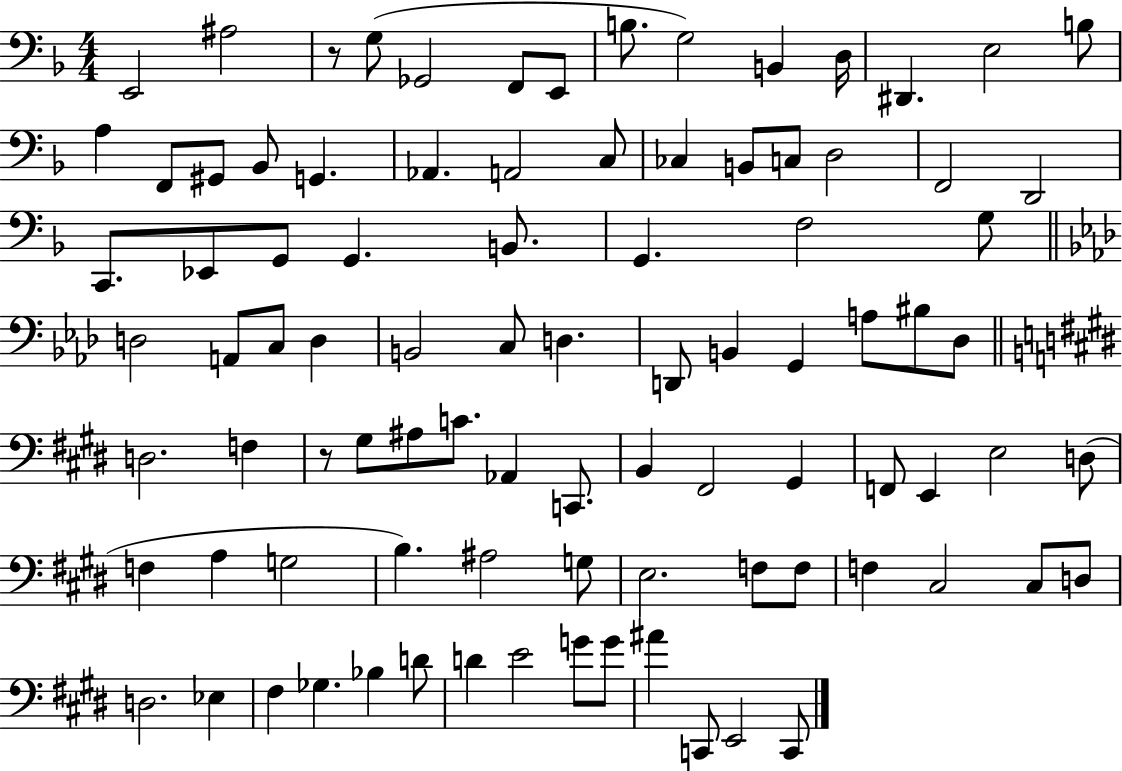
{
  \clef bass
  \numericTimeSignature
  \time 4/4
  \key f \major
  e,2 ais2 | r8 g8( ges,2 f,8 e,8 | b8. g2) b,4 d16 | dis,4. e2 b8 | \break a4 f,8 gis,8 bes,8 g,4. | aes,4. a,2 c8 | ces4 b,8 c8 d2 | f,2 d,2 | \break c,8. ees,8 g,8 g,4. b,8. | g,4. f2 g8 | \bar "||" \break \key f \minor d2 a,8 c8 d4 | b,2 c8 d4. | d,8 b,4 g,4 a8 bis8 des8 | \bar "||" \break \key e \major d2. f4 | r8 gis8 ais8 c'8. aes,4 c,8. | b,4 fis,2 gis,4 | f,8 e,4 e2 d8( | \break f4 a4 g2 | b4.) ais2 g8 | e2. f8 f8 | f4 cis2 cis8 d8 | \break d2. ees4 | fis4 ges4. bes4 d'8 | d'4 e'2 g'8 g'8 | ais'4 c,8 e,2 c,8 | \break \bar "|."
}